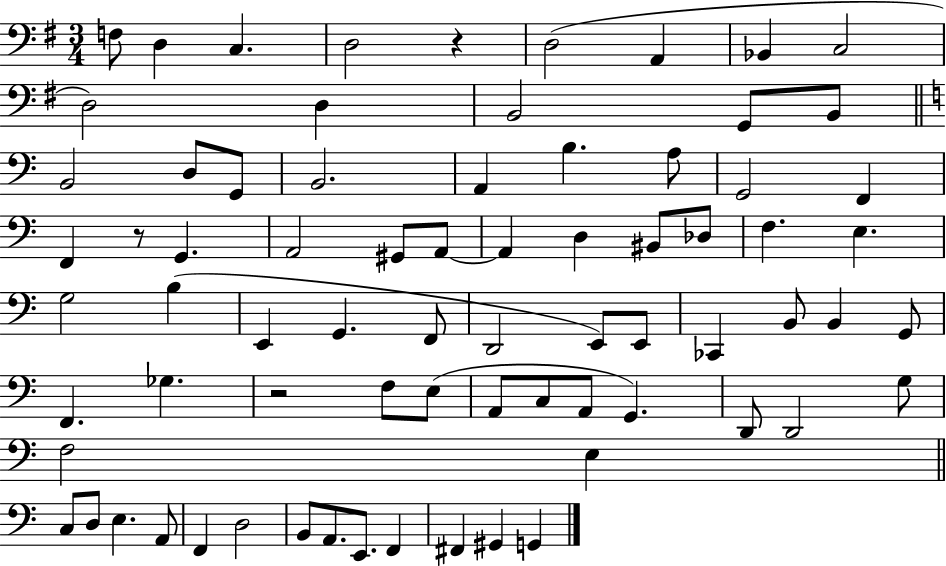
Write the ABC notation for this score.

X:1
T:
M:3/4
L:1/8
K:G clef=bass
=F, D,2 C,3 | D,4 z2 | (D,4 A,,2 | _B,,2 C,4 |
D,4) D,2 | B,,4 G,, B,, ||
K:C clef=bass
B,,4 D, G,, | B,,6 | A,,2 B,3 A, | G,,4 F,,2 |
F,,2 z G,,3 | A,,4 ^G,, A,,- | A,,2 D,2 ^B,, _D, | F,3 E,3 |
G,4 (B,2 | E,,2 G,,3 F,, | D,,4 E,,) E,, | _C,,2 B,, B,,2 G,, |
F,,3 _G,3 | z4 F, (E, | A,, C, A,, G,,3) | D,, D,,4 G, |
F,4 E,2 ||
K:C clef=bass
C, D, E,3 A,, | F,,2 D,4 | B,, A,,3/2 E,,3/2 F,,2 | ^F,,2 ^G,,2 =G,,2 |]